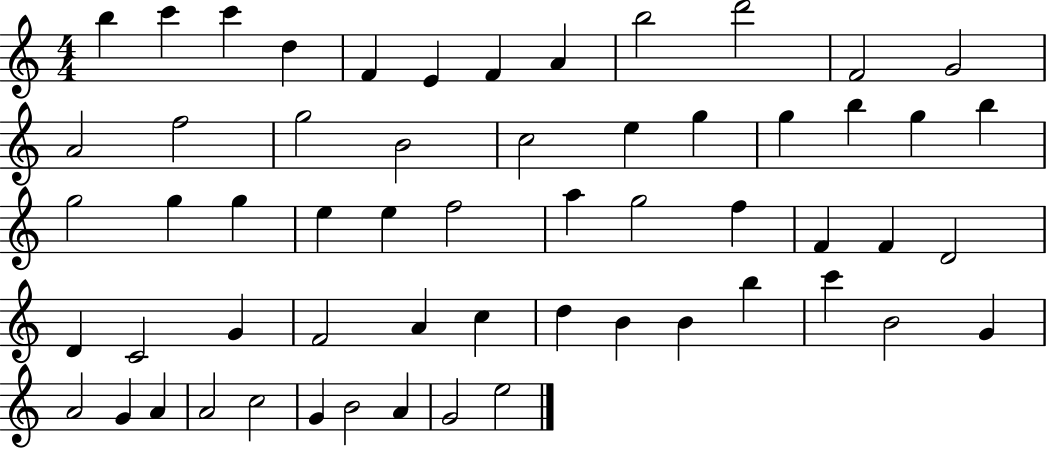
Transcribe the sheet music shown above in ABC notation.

X:1
T:
M:4/4
L:1/8
K:C
b2 c'2 c'2 d2 | F2 E2 F2 A2 | b4 d'4 | F4 G4 |
A4 f4 | g4 B4 | c4 e2 g2 | g2 b2 g2 b2 |
g4 g2 g2 | e2 e2 f4 | a2 g4 f2 | F2 F2 D4 |
D2 C4 G2 | F4 A2 c2 | d2 B2 B2 b2 | c'2 B4 G2 |
A4 G2 A2 | A4 c4 | G2 B4 A2 | G4 e4 |]